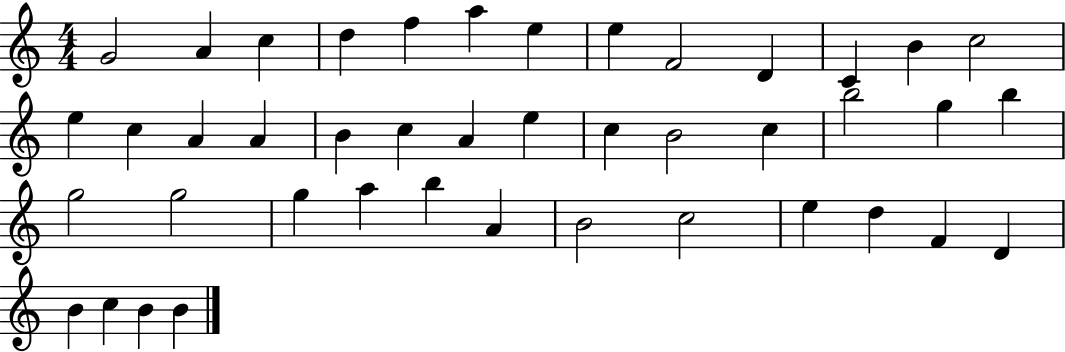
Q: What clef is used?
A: treble